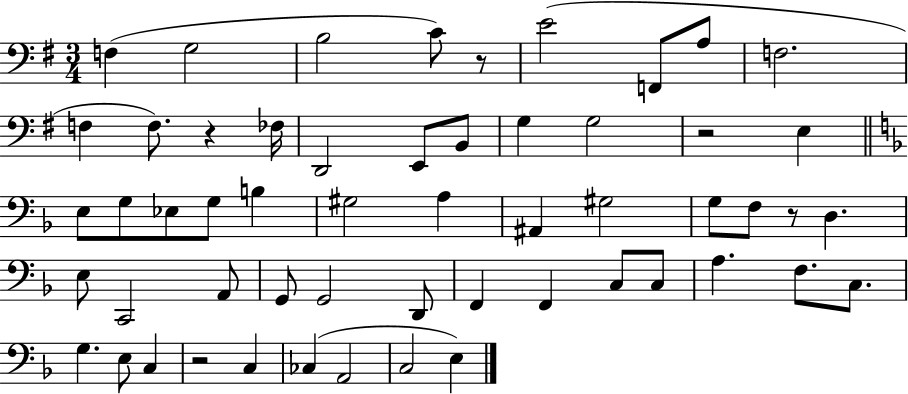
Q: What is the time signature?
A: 3/4